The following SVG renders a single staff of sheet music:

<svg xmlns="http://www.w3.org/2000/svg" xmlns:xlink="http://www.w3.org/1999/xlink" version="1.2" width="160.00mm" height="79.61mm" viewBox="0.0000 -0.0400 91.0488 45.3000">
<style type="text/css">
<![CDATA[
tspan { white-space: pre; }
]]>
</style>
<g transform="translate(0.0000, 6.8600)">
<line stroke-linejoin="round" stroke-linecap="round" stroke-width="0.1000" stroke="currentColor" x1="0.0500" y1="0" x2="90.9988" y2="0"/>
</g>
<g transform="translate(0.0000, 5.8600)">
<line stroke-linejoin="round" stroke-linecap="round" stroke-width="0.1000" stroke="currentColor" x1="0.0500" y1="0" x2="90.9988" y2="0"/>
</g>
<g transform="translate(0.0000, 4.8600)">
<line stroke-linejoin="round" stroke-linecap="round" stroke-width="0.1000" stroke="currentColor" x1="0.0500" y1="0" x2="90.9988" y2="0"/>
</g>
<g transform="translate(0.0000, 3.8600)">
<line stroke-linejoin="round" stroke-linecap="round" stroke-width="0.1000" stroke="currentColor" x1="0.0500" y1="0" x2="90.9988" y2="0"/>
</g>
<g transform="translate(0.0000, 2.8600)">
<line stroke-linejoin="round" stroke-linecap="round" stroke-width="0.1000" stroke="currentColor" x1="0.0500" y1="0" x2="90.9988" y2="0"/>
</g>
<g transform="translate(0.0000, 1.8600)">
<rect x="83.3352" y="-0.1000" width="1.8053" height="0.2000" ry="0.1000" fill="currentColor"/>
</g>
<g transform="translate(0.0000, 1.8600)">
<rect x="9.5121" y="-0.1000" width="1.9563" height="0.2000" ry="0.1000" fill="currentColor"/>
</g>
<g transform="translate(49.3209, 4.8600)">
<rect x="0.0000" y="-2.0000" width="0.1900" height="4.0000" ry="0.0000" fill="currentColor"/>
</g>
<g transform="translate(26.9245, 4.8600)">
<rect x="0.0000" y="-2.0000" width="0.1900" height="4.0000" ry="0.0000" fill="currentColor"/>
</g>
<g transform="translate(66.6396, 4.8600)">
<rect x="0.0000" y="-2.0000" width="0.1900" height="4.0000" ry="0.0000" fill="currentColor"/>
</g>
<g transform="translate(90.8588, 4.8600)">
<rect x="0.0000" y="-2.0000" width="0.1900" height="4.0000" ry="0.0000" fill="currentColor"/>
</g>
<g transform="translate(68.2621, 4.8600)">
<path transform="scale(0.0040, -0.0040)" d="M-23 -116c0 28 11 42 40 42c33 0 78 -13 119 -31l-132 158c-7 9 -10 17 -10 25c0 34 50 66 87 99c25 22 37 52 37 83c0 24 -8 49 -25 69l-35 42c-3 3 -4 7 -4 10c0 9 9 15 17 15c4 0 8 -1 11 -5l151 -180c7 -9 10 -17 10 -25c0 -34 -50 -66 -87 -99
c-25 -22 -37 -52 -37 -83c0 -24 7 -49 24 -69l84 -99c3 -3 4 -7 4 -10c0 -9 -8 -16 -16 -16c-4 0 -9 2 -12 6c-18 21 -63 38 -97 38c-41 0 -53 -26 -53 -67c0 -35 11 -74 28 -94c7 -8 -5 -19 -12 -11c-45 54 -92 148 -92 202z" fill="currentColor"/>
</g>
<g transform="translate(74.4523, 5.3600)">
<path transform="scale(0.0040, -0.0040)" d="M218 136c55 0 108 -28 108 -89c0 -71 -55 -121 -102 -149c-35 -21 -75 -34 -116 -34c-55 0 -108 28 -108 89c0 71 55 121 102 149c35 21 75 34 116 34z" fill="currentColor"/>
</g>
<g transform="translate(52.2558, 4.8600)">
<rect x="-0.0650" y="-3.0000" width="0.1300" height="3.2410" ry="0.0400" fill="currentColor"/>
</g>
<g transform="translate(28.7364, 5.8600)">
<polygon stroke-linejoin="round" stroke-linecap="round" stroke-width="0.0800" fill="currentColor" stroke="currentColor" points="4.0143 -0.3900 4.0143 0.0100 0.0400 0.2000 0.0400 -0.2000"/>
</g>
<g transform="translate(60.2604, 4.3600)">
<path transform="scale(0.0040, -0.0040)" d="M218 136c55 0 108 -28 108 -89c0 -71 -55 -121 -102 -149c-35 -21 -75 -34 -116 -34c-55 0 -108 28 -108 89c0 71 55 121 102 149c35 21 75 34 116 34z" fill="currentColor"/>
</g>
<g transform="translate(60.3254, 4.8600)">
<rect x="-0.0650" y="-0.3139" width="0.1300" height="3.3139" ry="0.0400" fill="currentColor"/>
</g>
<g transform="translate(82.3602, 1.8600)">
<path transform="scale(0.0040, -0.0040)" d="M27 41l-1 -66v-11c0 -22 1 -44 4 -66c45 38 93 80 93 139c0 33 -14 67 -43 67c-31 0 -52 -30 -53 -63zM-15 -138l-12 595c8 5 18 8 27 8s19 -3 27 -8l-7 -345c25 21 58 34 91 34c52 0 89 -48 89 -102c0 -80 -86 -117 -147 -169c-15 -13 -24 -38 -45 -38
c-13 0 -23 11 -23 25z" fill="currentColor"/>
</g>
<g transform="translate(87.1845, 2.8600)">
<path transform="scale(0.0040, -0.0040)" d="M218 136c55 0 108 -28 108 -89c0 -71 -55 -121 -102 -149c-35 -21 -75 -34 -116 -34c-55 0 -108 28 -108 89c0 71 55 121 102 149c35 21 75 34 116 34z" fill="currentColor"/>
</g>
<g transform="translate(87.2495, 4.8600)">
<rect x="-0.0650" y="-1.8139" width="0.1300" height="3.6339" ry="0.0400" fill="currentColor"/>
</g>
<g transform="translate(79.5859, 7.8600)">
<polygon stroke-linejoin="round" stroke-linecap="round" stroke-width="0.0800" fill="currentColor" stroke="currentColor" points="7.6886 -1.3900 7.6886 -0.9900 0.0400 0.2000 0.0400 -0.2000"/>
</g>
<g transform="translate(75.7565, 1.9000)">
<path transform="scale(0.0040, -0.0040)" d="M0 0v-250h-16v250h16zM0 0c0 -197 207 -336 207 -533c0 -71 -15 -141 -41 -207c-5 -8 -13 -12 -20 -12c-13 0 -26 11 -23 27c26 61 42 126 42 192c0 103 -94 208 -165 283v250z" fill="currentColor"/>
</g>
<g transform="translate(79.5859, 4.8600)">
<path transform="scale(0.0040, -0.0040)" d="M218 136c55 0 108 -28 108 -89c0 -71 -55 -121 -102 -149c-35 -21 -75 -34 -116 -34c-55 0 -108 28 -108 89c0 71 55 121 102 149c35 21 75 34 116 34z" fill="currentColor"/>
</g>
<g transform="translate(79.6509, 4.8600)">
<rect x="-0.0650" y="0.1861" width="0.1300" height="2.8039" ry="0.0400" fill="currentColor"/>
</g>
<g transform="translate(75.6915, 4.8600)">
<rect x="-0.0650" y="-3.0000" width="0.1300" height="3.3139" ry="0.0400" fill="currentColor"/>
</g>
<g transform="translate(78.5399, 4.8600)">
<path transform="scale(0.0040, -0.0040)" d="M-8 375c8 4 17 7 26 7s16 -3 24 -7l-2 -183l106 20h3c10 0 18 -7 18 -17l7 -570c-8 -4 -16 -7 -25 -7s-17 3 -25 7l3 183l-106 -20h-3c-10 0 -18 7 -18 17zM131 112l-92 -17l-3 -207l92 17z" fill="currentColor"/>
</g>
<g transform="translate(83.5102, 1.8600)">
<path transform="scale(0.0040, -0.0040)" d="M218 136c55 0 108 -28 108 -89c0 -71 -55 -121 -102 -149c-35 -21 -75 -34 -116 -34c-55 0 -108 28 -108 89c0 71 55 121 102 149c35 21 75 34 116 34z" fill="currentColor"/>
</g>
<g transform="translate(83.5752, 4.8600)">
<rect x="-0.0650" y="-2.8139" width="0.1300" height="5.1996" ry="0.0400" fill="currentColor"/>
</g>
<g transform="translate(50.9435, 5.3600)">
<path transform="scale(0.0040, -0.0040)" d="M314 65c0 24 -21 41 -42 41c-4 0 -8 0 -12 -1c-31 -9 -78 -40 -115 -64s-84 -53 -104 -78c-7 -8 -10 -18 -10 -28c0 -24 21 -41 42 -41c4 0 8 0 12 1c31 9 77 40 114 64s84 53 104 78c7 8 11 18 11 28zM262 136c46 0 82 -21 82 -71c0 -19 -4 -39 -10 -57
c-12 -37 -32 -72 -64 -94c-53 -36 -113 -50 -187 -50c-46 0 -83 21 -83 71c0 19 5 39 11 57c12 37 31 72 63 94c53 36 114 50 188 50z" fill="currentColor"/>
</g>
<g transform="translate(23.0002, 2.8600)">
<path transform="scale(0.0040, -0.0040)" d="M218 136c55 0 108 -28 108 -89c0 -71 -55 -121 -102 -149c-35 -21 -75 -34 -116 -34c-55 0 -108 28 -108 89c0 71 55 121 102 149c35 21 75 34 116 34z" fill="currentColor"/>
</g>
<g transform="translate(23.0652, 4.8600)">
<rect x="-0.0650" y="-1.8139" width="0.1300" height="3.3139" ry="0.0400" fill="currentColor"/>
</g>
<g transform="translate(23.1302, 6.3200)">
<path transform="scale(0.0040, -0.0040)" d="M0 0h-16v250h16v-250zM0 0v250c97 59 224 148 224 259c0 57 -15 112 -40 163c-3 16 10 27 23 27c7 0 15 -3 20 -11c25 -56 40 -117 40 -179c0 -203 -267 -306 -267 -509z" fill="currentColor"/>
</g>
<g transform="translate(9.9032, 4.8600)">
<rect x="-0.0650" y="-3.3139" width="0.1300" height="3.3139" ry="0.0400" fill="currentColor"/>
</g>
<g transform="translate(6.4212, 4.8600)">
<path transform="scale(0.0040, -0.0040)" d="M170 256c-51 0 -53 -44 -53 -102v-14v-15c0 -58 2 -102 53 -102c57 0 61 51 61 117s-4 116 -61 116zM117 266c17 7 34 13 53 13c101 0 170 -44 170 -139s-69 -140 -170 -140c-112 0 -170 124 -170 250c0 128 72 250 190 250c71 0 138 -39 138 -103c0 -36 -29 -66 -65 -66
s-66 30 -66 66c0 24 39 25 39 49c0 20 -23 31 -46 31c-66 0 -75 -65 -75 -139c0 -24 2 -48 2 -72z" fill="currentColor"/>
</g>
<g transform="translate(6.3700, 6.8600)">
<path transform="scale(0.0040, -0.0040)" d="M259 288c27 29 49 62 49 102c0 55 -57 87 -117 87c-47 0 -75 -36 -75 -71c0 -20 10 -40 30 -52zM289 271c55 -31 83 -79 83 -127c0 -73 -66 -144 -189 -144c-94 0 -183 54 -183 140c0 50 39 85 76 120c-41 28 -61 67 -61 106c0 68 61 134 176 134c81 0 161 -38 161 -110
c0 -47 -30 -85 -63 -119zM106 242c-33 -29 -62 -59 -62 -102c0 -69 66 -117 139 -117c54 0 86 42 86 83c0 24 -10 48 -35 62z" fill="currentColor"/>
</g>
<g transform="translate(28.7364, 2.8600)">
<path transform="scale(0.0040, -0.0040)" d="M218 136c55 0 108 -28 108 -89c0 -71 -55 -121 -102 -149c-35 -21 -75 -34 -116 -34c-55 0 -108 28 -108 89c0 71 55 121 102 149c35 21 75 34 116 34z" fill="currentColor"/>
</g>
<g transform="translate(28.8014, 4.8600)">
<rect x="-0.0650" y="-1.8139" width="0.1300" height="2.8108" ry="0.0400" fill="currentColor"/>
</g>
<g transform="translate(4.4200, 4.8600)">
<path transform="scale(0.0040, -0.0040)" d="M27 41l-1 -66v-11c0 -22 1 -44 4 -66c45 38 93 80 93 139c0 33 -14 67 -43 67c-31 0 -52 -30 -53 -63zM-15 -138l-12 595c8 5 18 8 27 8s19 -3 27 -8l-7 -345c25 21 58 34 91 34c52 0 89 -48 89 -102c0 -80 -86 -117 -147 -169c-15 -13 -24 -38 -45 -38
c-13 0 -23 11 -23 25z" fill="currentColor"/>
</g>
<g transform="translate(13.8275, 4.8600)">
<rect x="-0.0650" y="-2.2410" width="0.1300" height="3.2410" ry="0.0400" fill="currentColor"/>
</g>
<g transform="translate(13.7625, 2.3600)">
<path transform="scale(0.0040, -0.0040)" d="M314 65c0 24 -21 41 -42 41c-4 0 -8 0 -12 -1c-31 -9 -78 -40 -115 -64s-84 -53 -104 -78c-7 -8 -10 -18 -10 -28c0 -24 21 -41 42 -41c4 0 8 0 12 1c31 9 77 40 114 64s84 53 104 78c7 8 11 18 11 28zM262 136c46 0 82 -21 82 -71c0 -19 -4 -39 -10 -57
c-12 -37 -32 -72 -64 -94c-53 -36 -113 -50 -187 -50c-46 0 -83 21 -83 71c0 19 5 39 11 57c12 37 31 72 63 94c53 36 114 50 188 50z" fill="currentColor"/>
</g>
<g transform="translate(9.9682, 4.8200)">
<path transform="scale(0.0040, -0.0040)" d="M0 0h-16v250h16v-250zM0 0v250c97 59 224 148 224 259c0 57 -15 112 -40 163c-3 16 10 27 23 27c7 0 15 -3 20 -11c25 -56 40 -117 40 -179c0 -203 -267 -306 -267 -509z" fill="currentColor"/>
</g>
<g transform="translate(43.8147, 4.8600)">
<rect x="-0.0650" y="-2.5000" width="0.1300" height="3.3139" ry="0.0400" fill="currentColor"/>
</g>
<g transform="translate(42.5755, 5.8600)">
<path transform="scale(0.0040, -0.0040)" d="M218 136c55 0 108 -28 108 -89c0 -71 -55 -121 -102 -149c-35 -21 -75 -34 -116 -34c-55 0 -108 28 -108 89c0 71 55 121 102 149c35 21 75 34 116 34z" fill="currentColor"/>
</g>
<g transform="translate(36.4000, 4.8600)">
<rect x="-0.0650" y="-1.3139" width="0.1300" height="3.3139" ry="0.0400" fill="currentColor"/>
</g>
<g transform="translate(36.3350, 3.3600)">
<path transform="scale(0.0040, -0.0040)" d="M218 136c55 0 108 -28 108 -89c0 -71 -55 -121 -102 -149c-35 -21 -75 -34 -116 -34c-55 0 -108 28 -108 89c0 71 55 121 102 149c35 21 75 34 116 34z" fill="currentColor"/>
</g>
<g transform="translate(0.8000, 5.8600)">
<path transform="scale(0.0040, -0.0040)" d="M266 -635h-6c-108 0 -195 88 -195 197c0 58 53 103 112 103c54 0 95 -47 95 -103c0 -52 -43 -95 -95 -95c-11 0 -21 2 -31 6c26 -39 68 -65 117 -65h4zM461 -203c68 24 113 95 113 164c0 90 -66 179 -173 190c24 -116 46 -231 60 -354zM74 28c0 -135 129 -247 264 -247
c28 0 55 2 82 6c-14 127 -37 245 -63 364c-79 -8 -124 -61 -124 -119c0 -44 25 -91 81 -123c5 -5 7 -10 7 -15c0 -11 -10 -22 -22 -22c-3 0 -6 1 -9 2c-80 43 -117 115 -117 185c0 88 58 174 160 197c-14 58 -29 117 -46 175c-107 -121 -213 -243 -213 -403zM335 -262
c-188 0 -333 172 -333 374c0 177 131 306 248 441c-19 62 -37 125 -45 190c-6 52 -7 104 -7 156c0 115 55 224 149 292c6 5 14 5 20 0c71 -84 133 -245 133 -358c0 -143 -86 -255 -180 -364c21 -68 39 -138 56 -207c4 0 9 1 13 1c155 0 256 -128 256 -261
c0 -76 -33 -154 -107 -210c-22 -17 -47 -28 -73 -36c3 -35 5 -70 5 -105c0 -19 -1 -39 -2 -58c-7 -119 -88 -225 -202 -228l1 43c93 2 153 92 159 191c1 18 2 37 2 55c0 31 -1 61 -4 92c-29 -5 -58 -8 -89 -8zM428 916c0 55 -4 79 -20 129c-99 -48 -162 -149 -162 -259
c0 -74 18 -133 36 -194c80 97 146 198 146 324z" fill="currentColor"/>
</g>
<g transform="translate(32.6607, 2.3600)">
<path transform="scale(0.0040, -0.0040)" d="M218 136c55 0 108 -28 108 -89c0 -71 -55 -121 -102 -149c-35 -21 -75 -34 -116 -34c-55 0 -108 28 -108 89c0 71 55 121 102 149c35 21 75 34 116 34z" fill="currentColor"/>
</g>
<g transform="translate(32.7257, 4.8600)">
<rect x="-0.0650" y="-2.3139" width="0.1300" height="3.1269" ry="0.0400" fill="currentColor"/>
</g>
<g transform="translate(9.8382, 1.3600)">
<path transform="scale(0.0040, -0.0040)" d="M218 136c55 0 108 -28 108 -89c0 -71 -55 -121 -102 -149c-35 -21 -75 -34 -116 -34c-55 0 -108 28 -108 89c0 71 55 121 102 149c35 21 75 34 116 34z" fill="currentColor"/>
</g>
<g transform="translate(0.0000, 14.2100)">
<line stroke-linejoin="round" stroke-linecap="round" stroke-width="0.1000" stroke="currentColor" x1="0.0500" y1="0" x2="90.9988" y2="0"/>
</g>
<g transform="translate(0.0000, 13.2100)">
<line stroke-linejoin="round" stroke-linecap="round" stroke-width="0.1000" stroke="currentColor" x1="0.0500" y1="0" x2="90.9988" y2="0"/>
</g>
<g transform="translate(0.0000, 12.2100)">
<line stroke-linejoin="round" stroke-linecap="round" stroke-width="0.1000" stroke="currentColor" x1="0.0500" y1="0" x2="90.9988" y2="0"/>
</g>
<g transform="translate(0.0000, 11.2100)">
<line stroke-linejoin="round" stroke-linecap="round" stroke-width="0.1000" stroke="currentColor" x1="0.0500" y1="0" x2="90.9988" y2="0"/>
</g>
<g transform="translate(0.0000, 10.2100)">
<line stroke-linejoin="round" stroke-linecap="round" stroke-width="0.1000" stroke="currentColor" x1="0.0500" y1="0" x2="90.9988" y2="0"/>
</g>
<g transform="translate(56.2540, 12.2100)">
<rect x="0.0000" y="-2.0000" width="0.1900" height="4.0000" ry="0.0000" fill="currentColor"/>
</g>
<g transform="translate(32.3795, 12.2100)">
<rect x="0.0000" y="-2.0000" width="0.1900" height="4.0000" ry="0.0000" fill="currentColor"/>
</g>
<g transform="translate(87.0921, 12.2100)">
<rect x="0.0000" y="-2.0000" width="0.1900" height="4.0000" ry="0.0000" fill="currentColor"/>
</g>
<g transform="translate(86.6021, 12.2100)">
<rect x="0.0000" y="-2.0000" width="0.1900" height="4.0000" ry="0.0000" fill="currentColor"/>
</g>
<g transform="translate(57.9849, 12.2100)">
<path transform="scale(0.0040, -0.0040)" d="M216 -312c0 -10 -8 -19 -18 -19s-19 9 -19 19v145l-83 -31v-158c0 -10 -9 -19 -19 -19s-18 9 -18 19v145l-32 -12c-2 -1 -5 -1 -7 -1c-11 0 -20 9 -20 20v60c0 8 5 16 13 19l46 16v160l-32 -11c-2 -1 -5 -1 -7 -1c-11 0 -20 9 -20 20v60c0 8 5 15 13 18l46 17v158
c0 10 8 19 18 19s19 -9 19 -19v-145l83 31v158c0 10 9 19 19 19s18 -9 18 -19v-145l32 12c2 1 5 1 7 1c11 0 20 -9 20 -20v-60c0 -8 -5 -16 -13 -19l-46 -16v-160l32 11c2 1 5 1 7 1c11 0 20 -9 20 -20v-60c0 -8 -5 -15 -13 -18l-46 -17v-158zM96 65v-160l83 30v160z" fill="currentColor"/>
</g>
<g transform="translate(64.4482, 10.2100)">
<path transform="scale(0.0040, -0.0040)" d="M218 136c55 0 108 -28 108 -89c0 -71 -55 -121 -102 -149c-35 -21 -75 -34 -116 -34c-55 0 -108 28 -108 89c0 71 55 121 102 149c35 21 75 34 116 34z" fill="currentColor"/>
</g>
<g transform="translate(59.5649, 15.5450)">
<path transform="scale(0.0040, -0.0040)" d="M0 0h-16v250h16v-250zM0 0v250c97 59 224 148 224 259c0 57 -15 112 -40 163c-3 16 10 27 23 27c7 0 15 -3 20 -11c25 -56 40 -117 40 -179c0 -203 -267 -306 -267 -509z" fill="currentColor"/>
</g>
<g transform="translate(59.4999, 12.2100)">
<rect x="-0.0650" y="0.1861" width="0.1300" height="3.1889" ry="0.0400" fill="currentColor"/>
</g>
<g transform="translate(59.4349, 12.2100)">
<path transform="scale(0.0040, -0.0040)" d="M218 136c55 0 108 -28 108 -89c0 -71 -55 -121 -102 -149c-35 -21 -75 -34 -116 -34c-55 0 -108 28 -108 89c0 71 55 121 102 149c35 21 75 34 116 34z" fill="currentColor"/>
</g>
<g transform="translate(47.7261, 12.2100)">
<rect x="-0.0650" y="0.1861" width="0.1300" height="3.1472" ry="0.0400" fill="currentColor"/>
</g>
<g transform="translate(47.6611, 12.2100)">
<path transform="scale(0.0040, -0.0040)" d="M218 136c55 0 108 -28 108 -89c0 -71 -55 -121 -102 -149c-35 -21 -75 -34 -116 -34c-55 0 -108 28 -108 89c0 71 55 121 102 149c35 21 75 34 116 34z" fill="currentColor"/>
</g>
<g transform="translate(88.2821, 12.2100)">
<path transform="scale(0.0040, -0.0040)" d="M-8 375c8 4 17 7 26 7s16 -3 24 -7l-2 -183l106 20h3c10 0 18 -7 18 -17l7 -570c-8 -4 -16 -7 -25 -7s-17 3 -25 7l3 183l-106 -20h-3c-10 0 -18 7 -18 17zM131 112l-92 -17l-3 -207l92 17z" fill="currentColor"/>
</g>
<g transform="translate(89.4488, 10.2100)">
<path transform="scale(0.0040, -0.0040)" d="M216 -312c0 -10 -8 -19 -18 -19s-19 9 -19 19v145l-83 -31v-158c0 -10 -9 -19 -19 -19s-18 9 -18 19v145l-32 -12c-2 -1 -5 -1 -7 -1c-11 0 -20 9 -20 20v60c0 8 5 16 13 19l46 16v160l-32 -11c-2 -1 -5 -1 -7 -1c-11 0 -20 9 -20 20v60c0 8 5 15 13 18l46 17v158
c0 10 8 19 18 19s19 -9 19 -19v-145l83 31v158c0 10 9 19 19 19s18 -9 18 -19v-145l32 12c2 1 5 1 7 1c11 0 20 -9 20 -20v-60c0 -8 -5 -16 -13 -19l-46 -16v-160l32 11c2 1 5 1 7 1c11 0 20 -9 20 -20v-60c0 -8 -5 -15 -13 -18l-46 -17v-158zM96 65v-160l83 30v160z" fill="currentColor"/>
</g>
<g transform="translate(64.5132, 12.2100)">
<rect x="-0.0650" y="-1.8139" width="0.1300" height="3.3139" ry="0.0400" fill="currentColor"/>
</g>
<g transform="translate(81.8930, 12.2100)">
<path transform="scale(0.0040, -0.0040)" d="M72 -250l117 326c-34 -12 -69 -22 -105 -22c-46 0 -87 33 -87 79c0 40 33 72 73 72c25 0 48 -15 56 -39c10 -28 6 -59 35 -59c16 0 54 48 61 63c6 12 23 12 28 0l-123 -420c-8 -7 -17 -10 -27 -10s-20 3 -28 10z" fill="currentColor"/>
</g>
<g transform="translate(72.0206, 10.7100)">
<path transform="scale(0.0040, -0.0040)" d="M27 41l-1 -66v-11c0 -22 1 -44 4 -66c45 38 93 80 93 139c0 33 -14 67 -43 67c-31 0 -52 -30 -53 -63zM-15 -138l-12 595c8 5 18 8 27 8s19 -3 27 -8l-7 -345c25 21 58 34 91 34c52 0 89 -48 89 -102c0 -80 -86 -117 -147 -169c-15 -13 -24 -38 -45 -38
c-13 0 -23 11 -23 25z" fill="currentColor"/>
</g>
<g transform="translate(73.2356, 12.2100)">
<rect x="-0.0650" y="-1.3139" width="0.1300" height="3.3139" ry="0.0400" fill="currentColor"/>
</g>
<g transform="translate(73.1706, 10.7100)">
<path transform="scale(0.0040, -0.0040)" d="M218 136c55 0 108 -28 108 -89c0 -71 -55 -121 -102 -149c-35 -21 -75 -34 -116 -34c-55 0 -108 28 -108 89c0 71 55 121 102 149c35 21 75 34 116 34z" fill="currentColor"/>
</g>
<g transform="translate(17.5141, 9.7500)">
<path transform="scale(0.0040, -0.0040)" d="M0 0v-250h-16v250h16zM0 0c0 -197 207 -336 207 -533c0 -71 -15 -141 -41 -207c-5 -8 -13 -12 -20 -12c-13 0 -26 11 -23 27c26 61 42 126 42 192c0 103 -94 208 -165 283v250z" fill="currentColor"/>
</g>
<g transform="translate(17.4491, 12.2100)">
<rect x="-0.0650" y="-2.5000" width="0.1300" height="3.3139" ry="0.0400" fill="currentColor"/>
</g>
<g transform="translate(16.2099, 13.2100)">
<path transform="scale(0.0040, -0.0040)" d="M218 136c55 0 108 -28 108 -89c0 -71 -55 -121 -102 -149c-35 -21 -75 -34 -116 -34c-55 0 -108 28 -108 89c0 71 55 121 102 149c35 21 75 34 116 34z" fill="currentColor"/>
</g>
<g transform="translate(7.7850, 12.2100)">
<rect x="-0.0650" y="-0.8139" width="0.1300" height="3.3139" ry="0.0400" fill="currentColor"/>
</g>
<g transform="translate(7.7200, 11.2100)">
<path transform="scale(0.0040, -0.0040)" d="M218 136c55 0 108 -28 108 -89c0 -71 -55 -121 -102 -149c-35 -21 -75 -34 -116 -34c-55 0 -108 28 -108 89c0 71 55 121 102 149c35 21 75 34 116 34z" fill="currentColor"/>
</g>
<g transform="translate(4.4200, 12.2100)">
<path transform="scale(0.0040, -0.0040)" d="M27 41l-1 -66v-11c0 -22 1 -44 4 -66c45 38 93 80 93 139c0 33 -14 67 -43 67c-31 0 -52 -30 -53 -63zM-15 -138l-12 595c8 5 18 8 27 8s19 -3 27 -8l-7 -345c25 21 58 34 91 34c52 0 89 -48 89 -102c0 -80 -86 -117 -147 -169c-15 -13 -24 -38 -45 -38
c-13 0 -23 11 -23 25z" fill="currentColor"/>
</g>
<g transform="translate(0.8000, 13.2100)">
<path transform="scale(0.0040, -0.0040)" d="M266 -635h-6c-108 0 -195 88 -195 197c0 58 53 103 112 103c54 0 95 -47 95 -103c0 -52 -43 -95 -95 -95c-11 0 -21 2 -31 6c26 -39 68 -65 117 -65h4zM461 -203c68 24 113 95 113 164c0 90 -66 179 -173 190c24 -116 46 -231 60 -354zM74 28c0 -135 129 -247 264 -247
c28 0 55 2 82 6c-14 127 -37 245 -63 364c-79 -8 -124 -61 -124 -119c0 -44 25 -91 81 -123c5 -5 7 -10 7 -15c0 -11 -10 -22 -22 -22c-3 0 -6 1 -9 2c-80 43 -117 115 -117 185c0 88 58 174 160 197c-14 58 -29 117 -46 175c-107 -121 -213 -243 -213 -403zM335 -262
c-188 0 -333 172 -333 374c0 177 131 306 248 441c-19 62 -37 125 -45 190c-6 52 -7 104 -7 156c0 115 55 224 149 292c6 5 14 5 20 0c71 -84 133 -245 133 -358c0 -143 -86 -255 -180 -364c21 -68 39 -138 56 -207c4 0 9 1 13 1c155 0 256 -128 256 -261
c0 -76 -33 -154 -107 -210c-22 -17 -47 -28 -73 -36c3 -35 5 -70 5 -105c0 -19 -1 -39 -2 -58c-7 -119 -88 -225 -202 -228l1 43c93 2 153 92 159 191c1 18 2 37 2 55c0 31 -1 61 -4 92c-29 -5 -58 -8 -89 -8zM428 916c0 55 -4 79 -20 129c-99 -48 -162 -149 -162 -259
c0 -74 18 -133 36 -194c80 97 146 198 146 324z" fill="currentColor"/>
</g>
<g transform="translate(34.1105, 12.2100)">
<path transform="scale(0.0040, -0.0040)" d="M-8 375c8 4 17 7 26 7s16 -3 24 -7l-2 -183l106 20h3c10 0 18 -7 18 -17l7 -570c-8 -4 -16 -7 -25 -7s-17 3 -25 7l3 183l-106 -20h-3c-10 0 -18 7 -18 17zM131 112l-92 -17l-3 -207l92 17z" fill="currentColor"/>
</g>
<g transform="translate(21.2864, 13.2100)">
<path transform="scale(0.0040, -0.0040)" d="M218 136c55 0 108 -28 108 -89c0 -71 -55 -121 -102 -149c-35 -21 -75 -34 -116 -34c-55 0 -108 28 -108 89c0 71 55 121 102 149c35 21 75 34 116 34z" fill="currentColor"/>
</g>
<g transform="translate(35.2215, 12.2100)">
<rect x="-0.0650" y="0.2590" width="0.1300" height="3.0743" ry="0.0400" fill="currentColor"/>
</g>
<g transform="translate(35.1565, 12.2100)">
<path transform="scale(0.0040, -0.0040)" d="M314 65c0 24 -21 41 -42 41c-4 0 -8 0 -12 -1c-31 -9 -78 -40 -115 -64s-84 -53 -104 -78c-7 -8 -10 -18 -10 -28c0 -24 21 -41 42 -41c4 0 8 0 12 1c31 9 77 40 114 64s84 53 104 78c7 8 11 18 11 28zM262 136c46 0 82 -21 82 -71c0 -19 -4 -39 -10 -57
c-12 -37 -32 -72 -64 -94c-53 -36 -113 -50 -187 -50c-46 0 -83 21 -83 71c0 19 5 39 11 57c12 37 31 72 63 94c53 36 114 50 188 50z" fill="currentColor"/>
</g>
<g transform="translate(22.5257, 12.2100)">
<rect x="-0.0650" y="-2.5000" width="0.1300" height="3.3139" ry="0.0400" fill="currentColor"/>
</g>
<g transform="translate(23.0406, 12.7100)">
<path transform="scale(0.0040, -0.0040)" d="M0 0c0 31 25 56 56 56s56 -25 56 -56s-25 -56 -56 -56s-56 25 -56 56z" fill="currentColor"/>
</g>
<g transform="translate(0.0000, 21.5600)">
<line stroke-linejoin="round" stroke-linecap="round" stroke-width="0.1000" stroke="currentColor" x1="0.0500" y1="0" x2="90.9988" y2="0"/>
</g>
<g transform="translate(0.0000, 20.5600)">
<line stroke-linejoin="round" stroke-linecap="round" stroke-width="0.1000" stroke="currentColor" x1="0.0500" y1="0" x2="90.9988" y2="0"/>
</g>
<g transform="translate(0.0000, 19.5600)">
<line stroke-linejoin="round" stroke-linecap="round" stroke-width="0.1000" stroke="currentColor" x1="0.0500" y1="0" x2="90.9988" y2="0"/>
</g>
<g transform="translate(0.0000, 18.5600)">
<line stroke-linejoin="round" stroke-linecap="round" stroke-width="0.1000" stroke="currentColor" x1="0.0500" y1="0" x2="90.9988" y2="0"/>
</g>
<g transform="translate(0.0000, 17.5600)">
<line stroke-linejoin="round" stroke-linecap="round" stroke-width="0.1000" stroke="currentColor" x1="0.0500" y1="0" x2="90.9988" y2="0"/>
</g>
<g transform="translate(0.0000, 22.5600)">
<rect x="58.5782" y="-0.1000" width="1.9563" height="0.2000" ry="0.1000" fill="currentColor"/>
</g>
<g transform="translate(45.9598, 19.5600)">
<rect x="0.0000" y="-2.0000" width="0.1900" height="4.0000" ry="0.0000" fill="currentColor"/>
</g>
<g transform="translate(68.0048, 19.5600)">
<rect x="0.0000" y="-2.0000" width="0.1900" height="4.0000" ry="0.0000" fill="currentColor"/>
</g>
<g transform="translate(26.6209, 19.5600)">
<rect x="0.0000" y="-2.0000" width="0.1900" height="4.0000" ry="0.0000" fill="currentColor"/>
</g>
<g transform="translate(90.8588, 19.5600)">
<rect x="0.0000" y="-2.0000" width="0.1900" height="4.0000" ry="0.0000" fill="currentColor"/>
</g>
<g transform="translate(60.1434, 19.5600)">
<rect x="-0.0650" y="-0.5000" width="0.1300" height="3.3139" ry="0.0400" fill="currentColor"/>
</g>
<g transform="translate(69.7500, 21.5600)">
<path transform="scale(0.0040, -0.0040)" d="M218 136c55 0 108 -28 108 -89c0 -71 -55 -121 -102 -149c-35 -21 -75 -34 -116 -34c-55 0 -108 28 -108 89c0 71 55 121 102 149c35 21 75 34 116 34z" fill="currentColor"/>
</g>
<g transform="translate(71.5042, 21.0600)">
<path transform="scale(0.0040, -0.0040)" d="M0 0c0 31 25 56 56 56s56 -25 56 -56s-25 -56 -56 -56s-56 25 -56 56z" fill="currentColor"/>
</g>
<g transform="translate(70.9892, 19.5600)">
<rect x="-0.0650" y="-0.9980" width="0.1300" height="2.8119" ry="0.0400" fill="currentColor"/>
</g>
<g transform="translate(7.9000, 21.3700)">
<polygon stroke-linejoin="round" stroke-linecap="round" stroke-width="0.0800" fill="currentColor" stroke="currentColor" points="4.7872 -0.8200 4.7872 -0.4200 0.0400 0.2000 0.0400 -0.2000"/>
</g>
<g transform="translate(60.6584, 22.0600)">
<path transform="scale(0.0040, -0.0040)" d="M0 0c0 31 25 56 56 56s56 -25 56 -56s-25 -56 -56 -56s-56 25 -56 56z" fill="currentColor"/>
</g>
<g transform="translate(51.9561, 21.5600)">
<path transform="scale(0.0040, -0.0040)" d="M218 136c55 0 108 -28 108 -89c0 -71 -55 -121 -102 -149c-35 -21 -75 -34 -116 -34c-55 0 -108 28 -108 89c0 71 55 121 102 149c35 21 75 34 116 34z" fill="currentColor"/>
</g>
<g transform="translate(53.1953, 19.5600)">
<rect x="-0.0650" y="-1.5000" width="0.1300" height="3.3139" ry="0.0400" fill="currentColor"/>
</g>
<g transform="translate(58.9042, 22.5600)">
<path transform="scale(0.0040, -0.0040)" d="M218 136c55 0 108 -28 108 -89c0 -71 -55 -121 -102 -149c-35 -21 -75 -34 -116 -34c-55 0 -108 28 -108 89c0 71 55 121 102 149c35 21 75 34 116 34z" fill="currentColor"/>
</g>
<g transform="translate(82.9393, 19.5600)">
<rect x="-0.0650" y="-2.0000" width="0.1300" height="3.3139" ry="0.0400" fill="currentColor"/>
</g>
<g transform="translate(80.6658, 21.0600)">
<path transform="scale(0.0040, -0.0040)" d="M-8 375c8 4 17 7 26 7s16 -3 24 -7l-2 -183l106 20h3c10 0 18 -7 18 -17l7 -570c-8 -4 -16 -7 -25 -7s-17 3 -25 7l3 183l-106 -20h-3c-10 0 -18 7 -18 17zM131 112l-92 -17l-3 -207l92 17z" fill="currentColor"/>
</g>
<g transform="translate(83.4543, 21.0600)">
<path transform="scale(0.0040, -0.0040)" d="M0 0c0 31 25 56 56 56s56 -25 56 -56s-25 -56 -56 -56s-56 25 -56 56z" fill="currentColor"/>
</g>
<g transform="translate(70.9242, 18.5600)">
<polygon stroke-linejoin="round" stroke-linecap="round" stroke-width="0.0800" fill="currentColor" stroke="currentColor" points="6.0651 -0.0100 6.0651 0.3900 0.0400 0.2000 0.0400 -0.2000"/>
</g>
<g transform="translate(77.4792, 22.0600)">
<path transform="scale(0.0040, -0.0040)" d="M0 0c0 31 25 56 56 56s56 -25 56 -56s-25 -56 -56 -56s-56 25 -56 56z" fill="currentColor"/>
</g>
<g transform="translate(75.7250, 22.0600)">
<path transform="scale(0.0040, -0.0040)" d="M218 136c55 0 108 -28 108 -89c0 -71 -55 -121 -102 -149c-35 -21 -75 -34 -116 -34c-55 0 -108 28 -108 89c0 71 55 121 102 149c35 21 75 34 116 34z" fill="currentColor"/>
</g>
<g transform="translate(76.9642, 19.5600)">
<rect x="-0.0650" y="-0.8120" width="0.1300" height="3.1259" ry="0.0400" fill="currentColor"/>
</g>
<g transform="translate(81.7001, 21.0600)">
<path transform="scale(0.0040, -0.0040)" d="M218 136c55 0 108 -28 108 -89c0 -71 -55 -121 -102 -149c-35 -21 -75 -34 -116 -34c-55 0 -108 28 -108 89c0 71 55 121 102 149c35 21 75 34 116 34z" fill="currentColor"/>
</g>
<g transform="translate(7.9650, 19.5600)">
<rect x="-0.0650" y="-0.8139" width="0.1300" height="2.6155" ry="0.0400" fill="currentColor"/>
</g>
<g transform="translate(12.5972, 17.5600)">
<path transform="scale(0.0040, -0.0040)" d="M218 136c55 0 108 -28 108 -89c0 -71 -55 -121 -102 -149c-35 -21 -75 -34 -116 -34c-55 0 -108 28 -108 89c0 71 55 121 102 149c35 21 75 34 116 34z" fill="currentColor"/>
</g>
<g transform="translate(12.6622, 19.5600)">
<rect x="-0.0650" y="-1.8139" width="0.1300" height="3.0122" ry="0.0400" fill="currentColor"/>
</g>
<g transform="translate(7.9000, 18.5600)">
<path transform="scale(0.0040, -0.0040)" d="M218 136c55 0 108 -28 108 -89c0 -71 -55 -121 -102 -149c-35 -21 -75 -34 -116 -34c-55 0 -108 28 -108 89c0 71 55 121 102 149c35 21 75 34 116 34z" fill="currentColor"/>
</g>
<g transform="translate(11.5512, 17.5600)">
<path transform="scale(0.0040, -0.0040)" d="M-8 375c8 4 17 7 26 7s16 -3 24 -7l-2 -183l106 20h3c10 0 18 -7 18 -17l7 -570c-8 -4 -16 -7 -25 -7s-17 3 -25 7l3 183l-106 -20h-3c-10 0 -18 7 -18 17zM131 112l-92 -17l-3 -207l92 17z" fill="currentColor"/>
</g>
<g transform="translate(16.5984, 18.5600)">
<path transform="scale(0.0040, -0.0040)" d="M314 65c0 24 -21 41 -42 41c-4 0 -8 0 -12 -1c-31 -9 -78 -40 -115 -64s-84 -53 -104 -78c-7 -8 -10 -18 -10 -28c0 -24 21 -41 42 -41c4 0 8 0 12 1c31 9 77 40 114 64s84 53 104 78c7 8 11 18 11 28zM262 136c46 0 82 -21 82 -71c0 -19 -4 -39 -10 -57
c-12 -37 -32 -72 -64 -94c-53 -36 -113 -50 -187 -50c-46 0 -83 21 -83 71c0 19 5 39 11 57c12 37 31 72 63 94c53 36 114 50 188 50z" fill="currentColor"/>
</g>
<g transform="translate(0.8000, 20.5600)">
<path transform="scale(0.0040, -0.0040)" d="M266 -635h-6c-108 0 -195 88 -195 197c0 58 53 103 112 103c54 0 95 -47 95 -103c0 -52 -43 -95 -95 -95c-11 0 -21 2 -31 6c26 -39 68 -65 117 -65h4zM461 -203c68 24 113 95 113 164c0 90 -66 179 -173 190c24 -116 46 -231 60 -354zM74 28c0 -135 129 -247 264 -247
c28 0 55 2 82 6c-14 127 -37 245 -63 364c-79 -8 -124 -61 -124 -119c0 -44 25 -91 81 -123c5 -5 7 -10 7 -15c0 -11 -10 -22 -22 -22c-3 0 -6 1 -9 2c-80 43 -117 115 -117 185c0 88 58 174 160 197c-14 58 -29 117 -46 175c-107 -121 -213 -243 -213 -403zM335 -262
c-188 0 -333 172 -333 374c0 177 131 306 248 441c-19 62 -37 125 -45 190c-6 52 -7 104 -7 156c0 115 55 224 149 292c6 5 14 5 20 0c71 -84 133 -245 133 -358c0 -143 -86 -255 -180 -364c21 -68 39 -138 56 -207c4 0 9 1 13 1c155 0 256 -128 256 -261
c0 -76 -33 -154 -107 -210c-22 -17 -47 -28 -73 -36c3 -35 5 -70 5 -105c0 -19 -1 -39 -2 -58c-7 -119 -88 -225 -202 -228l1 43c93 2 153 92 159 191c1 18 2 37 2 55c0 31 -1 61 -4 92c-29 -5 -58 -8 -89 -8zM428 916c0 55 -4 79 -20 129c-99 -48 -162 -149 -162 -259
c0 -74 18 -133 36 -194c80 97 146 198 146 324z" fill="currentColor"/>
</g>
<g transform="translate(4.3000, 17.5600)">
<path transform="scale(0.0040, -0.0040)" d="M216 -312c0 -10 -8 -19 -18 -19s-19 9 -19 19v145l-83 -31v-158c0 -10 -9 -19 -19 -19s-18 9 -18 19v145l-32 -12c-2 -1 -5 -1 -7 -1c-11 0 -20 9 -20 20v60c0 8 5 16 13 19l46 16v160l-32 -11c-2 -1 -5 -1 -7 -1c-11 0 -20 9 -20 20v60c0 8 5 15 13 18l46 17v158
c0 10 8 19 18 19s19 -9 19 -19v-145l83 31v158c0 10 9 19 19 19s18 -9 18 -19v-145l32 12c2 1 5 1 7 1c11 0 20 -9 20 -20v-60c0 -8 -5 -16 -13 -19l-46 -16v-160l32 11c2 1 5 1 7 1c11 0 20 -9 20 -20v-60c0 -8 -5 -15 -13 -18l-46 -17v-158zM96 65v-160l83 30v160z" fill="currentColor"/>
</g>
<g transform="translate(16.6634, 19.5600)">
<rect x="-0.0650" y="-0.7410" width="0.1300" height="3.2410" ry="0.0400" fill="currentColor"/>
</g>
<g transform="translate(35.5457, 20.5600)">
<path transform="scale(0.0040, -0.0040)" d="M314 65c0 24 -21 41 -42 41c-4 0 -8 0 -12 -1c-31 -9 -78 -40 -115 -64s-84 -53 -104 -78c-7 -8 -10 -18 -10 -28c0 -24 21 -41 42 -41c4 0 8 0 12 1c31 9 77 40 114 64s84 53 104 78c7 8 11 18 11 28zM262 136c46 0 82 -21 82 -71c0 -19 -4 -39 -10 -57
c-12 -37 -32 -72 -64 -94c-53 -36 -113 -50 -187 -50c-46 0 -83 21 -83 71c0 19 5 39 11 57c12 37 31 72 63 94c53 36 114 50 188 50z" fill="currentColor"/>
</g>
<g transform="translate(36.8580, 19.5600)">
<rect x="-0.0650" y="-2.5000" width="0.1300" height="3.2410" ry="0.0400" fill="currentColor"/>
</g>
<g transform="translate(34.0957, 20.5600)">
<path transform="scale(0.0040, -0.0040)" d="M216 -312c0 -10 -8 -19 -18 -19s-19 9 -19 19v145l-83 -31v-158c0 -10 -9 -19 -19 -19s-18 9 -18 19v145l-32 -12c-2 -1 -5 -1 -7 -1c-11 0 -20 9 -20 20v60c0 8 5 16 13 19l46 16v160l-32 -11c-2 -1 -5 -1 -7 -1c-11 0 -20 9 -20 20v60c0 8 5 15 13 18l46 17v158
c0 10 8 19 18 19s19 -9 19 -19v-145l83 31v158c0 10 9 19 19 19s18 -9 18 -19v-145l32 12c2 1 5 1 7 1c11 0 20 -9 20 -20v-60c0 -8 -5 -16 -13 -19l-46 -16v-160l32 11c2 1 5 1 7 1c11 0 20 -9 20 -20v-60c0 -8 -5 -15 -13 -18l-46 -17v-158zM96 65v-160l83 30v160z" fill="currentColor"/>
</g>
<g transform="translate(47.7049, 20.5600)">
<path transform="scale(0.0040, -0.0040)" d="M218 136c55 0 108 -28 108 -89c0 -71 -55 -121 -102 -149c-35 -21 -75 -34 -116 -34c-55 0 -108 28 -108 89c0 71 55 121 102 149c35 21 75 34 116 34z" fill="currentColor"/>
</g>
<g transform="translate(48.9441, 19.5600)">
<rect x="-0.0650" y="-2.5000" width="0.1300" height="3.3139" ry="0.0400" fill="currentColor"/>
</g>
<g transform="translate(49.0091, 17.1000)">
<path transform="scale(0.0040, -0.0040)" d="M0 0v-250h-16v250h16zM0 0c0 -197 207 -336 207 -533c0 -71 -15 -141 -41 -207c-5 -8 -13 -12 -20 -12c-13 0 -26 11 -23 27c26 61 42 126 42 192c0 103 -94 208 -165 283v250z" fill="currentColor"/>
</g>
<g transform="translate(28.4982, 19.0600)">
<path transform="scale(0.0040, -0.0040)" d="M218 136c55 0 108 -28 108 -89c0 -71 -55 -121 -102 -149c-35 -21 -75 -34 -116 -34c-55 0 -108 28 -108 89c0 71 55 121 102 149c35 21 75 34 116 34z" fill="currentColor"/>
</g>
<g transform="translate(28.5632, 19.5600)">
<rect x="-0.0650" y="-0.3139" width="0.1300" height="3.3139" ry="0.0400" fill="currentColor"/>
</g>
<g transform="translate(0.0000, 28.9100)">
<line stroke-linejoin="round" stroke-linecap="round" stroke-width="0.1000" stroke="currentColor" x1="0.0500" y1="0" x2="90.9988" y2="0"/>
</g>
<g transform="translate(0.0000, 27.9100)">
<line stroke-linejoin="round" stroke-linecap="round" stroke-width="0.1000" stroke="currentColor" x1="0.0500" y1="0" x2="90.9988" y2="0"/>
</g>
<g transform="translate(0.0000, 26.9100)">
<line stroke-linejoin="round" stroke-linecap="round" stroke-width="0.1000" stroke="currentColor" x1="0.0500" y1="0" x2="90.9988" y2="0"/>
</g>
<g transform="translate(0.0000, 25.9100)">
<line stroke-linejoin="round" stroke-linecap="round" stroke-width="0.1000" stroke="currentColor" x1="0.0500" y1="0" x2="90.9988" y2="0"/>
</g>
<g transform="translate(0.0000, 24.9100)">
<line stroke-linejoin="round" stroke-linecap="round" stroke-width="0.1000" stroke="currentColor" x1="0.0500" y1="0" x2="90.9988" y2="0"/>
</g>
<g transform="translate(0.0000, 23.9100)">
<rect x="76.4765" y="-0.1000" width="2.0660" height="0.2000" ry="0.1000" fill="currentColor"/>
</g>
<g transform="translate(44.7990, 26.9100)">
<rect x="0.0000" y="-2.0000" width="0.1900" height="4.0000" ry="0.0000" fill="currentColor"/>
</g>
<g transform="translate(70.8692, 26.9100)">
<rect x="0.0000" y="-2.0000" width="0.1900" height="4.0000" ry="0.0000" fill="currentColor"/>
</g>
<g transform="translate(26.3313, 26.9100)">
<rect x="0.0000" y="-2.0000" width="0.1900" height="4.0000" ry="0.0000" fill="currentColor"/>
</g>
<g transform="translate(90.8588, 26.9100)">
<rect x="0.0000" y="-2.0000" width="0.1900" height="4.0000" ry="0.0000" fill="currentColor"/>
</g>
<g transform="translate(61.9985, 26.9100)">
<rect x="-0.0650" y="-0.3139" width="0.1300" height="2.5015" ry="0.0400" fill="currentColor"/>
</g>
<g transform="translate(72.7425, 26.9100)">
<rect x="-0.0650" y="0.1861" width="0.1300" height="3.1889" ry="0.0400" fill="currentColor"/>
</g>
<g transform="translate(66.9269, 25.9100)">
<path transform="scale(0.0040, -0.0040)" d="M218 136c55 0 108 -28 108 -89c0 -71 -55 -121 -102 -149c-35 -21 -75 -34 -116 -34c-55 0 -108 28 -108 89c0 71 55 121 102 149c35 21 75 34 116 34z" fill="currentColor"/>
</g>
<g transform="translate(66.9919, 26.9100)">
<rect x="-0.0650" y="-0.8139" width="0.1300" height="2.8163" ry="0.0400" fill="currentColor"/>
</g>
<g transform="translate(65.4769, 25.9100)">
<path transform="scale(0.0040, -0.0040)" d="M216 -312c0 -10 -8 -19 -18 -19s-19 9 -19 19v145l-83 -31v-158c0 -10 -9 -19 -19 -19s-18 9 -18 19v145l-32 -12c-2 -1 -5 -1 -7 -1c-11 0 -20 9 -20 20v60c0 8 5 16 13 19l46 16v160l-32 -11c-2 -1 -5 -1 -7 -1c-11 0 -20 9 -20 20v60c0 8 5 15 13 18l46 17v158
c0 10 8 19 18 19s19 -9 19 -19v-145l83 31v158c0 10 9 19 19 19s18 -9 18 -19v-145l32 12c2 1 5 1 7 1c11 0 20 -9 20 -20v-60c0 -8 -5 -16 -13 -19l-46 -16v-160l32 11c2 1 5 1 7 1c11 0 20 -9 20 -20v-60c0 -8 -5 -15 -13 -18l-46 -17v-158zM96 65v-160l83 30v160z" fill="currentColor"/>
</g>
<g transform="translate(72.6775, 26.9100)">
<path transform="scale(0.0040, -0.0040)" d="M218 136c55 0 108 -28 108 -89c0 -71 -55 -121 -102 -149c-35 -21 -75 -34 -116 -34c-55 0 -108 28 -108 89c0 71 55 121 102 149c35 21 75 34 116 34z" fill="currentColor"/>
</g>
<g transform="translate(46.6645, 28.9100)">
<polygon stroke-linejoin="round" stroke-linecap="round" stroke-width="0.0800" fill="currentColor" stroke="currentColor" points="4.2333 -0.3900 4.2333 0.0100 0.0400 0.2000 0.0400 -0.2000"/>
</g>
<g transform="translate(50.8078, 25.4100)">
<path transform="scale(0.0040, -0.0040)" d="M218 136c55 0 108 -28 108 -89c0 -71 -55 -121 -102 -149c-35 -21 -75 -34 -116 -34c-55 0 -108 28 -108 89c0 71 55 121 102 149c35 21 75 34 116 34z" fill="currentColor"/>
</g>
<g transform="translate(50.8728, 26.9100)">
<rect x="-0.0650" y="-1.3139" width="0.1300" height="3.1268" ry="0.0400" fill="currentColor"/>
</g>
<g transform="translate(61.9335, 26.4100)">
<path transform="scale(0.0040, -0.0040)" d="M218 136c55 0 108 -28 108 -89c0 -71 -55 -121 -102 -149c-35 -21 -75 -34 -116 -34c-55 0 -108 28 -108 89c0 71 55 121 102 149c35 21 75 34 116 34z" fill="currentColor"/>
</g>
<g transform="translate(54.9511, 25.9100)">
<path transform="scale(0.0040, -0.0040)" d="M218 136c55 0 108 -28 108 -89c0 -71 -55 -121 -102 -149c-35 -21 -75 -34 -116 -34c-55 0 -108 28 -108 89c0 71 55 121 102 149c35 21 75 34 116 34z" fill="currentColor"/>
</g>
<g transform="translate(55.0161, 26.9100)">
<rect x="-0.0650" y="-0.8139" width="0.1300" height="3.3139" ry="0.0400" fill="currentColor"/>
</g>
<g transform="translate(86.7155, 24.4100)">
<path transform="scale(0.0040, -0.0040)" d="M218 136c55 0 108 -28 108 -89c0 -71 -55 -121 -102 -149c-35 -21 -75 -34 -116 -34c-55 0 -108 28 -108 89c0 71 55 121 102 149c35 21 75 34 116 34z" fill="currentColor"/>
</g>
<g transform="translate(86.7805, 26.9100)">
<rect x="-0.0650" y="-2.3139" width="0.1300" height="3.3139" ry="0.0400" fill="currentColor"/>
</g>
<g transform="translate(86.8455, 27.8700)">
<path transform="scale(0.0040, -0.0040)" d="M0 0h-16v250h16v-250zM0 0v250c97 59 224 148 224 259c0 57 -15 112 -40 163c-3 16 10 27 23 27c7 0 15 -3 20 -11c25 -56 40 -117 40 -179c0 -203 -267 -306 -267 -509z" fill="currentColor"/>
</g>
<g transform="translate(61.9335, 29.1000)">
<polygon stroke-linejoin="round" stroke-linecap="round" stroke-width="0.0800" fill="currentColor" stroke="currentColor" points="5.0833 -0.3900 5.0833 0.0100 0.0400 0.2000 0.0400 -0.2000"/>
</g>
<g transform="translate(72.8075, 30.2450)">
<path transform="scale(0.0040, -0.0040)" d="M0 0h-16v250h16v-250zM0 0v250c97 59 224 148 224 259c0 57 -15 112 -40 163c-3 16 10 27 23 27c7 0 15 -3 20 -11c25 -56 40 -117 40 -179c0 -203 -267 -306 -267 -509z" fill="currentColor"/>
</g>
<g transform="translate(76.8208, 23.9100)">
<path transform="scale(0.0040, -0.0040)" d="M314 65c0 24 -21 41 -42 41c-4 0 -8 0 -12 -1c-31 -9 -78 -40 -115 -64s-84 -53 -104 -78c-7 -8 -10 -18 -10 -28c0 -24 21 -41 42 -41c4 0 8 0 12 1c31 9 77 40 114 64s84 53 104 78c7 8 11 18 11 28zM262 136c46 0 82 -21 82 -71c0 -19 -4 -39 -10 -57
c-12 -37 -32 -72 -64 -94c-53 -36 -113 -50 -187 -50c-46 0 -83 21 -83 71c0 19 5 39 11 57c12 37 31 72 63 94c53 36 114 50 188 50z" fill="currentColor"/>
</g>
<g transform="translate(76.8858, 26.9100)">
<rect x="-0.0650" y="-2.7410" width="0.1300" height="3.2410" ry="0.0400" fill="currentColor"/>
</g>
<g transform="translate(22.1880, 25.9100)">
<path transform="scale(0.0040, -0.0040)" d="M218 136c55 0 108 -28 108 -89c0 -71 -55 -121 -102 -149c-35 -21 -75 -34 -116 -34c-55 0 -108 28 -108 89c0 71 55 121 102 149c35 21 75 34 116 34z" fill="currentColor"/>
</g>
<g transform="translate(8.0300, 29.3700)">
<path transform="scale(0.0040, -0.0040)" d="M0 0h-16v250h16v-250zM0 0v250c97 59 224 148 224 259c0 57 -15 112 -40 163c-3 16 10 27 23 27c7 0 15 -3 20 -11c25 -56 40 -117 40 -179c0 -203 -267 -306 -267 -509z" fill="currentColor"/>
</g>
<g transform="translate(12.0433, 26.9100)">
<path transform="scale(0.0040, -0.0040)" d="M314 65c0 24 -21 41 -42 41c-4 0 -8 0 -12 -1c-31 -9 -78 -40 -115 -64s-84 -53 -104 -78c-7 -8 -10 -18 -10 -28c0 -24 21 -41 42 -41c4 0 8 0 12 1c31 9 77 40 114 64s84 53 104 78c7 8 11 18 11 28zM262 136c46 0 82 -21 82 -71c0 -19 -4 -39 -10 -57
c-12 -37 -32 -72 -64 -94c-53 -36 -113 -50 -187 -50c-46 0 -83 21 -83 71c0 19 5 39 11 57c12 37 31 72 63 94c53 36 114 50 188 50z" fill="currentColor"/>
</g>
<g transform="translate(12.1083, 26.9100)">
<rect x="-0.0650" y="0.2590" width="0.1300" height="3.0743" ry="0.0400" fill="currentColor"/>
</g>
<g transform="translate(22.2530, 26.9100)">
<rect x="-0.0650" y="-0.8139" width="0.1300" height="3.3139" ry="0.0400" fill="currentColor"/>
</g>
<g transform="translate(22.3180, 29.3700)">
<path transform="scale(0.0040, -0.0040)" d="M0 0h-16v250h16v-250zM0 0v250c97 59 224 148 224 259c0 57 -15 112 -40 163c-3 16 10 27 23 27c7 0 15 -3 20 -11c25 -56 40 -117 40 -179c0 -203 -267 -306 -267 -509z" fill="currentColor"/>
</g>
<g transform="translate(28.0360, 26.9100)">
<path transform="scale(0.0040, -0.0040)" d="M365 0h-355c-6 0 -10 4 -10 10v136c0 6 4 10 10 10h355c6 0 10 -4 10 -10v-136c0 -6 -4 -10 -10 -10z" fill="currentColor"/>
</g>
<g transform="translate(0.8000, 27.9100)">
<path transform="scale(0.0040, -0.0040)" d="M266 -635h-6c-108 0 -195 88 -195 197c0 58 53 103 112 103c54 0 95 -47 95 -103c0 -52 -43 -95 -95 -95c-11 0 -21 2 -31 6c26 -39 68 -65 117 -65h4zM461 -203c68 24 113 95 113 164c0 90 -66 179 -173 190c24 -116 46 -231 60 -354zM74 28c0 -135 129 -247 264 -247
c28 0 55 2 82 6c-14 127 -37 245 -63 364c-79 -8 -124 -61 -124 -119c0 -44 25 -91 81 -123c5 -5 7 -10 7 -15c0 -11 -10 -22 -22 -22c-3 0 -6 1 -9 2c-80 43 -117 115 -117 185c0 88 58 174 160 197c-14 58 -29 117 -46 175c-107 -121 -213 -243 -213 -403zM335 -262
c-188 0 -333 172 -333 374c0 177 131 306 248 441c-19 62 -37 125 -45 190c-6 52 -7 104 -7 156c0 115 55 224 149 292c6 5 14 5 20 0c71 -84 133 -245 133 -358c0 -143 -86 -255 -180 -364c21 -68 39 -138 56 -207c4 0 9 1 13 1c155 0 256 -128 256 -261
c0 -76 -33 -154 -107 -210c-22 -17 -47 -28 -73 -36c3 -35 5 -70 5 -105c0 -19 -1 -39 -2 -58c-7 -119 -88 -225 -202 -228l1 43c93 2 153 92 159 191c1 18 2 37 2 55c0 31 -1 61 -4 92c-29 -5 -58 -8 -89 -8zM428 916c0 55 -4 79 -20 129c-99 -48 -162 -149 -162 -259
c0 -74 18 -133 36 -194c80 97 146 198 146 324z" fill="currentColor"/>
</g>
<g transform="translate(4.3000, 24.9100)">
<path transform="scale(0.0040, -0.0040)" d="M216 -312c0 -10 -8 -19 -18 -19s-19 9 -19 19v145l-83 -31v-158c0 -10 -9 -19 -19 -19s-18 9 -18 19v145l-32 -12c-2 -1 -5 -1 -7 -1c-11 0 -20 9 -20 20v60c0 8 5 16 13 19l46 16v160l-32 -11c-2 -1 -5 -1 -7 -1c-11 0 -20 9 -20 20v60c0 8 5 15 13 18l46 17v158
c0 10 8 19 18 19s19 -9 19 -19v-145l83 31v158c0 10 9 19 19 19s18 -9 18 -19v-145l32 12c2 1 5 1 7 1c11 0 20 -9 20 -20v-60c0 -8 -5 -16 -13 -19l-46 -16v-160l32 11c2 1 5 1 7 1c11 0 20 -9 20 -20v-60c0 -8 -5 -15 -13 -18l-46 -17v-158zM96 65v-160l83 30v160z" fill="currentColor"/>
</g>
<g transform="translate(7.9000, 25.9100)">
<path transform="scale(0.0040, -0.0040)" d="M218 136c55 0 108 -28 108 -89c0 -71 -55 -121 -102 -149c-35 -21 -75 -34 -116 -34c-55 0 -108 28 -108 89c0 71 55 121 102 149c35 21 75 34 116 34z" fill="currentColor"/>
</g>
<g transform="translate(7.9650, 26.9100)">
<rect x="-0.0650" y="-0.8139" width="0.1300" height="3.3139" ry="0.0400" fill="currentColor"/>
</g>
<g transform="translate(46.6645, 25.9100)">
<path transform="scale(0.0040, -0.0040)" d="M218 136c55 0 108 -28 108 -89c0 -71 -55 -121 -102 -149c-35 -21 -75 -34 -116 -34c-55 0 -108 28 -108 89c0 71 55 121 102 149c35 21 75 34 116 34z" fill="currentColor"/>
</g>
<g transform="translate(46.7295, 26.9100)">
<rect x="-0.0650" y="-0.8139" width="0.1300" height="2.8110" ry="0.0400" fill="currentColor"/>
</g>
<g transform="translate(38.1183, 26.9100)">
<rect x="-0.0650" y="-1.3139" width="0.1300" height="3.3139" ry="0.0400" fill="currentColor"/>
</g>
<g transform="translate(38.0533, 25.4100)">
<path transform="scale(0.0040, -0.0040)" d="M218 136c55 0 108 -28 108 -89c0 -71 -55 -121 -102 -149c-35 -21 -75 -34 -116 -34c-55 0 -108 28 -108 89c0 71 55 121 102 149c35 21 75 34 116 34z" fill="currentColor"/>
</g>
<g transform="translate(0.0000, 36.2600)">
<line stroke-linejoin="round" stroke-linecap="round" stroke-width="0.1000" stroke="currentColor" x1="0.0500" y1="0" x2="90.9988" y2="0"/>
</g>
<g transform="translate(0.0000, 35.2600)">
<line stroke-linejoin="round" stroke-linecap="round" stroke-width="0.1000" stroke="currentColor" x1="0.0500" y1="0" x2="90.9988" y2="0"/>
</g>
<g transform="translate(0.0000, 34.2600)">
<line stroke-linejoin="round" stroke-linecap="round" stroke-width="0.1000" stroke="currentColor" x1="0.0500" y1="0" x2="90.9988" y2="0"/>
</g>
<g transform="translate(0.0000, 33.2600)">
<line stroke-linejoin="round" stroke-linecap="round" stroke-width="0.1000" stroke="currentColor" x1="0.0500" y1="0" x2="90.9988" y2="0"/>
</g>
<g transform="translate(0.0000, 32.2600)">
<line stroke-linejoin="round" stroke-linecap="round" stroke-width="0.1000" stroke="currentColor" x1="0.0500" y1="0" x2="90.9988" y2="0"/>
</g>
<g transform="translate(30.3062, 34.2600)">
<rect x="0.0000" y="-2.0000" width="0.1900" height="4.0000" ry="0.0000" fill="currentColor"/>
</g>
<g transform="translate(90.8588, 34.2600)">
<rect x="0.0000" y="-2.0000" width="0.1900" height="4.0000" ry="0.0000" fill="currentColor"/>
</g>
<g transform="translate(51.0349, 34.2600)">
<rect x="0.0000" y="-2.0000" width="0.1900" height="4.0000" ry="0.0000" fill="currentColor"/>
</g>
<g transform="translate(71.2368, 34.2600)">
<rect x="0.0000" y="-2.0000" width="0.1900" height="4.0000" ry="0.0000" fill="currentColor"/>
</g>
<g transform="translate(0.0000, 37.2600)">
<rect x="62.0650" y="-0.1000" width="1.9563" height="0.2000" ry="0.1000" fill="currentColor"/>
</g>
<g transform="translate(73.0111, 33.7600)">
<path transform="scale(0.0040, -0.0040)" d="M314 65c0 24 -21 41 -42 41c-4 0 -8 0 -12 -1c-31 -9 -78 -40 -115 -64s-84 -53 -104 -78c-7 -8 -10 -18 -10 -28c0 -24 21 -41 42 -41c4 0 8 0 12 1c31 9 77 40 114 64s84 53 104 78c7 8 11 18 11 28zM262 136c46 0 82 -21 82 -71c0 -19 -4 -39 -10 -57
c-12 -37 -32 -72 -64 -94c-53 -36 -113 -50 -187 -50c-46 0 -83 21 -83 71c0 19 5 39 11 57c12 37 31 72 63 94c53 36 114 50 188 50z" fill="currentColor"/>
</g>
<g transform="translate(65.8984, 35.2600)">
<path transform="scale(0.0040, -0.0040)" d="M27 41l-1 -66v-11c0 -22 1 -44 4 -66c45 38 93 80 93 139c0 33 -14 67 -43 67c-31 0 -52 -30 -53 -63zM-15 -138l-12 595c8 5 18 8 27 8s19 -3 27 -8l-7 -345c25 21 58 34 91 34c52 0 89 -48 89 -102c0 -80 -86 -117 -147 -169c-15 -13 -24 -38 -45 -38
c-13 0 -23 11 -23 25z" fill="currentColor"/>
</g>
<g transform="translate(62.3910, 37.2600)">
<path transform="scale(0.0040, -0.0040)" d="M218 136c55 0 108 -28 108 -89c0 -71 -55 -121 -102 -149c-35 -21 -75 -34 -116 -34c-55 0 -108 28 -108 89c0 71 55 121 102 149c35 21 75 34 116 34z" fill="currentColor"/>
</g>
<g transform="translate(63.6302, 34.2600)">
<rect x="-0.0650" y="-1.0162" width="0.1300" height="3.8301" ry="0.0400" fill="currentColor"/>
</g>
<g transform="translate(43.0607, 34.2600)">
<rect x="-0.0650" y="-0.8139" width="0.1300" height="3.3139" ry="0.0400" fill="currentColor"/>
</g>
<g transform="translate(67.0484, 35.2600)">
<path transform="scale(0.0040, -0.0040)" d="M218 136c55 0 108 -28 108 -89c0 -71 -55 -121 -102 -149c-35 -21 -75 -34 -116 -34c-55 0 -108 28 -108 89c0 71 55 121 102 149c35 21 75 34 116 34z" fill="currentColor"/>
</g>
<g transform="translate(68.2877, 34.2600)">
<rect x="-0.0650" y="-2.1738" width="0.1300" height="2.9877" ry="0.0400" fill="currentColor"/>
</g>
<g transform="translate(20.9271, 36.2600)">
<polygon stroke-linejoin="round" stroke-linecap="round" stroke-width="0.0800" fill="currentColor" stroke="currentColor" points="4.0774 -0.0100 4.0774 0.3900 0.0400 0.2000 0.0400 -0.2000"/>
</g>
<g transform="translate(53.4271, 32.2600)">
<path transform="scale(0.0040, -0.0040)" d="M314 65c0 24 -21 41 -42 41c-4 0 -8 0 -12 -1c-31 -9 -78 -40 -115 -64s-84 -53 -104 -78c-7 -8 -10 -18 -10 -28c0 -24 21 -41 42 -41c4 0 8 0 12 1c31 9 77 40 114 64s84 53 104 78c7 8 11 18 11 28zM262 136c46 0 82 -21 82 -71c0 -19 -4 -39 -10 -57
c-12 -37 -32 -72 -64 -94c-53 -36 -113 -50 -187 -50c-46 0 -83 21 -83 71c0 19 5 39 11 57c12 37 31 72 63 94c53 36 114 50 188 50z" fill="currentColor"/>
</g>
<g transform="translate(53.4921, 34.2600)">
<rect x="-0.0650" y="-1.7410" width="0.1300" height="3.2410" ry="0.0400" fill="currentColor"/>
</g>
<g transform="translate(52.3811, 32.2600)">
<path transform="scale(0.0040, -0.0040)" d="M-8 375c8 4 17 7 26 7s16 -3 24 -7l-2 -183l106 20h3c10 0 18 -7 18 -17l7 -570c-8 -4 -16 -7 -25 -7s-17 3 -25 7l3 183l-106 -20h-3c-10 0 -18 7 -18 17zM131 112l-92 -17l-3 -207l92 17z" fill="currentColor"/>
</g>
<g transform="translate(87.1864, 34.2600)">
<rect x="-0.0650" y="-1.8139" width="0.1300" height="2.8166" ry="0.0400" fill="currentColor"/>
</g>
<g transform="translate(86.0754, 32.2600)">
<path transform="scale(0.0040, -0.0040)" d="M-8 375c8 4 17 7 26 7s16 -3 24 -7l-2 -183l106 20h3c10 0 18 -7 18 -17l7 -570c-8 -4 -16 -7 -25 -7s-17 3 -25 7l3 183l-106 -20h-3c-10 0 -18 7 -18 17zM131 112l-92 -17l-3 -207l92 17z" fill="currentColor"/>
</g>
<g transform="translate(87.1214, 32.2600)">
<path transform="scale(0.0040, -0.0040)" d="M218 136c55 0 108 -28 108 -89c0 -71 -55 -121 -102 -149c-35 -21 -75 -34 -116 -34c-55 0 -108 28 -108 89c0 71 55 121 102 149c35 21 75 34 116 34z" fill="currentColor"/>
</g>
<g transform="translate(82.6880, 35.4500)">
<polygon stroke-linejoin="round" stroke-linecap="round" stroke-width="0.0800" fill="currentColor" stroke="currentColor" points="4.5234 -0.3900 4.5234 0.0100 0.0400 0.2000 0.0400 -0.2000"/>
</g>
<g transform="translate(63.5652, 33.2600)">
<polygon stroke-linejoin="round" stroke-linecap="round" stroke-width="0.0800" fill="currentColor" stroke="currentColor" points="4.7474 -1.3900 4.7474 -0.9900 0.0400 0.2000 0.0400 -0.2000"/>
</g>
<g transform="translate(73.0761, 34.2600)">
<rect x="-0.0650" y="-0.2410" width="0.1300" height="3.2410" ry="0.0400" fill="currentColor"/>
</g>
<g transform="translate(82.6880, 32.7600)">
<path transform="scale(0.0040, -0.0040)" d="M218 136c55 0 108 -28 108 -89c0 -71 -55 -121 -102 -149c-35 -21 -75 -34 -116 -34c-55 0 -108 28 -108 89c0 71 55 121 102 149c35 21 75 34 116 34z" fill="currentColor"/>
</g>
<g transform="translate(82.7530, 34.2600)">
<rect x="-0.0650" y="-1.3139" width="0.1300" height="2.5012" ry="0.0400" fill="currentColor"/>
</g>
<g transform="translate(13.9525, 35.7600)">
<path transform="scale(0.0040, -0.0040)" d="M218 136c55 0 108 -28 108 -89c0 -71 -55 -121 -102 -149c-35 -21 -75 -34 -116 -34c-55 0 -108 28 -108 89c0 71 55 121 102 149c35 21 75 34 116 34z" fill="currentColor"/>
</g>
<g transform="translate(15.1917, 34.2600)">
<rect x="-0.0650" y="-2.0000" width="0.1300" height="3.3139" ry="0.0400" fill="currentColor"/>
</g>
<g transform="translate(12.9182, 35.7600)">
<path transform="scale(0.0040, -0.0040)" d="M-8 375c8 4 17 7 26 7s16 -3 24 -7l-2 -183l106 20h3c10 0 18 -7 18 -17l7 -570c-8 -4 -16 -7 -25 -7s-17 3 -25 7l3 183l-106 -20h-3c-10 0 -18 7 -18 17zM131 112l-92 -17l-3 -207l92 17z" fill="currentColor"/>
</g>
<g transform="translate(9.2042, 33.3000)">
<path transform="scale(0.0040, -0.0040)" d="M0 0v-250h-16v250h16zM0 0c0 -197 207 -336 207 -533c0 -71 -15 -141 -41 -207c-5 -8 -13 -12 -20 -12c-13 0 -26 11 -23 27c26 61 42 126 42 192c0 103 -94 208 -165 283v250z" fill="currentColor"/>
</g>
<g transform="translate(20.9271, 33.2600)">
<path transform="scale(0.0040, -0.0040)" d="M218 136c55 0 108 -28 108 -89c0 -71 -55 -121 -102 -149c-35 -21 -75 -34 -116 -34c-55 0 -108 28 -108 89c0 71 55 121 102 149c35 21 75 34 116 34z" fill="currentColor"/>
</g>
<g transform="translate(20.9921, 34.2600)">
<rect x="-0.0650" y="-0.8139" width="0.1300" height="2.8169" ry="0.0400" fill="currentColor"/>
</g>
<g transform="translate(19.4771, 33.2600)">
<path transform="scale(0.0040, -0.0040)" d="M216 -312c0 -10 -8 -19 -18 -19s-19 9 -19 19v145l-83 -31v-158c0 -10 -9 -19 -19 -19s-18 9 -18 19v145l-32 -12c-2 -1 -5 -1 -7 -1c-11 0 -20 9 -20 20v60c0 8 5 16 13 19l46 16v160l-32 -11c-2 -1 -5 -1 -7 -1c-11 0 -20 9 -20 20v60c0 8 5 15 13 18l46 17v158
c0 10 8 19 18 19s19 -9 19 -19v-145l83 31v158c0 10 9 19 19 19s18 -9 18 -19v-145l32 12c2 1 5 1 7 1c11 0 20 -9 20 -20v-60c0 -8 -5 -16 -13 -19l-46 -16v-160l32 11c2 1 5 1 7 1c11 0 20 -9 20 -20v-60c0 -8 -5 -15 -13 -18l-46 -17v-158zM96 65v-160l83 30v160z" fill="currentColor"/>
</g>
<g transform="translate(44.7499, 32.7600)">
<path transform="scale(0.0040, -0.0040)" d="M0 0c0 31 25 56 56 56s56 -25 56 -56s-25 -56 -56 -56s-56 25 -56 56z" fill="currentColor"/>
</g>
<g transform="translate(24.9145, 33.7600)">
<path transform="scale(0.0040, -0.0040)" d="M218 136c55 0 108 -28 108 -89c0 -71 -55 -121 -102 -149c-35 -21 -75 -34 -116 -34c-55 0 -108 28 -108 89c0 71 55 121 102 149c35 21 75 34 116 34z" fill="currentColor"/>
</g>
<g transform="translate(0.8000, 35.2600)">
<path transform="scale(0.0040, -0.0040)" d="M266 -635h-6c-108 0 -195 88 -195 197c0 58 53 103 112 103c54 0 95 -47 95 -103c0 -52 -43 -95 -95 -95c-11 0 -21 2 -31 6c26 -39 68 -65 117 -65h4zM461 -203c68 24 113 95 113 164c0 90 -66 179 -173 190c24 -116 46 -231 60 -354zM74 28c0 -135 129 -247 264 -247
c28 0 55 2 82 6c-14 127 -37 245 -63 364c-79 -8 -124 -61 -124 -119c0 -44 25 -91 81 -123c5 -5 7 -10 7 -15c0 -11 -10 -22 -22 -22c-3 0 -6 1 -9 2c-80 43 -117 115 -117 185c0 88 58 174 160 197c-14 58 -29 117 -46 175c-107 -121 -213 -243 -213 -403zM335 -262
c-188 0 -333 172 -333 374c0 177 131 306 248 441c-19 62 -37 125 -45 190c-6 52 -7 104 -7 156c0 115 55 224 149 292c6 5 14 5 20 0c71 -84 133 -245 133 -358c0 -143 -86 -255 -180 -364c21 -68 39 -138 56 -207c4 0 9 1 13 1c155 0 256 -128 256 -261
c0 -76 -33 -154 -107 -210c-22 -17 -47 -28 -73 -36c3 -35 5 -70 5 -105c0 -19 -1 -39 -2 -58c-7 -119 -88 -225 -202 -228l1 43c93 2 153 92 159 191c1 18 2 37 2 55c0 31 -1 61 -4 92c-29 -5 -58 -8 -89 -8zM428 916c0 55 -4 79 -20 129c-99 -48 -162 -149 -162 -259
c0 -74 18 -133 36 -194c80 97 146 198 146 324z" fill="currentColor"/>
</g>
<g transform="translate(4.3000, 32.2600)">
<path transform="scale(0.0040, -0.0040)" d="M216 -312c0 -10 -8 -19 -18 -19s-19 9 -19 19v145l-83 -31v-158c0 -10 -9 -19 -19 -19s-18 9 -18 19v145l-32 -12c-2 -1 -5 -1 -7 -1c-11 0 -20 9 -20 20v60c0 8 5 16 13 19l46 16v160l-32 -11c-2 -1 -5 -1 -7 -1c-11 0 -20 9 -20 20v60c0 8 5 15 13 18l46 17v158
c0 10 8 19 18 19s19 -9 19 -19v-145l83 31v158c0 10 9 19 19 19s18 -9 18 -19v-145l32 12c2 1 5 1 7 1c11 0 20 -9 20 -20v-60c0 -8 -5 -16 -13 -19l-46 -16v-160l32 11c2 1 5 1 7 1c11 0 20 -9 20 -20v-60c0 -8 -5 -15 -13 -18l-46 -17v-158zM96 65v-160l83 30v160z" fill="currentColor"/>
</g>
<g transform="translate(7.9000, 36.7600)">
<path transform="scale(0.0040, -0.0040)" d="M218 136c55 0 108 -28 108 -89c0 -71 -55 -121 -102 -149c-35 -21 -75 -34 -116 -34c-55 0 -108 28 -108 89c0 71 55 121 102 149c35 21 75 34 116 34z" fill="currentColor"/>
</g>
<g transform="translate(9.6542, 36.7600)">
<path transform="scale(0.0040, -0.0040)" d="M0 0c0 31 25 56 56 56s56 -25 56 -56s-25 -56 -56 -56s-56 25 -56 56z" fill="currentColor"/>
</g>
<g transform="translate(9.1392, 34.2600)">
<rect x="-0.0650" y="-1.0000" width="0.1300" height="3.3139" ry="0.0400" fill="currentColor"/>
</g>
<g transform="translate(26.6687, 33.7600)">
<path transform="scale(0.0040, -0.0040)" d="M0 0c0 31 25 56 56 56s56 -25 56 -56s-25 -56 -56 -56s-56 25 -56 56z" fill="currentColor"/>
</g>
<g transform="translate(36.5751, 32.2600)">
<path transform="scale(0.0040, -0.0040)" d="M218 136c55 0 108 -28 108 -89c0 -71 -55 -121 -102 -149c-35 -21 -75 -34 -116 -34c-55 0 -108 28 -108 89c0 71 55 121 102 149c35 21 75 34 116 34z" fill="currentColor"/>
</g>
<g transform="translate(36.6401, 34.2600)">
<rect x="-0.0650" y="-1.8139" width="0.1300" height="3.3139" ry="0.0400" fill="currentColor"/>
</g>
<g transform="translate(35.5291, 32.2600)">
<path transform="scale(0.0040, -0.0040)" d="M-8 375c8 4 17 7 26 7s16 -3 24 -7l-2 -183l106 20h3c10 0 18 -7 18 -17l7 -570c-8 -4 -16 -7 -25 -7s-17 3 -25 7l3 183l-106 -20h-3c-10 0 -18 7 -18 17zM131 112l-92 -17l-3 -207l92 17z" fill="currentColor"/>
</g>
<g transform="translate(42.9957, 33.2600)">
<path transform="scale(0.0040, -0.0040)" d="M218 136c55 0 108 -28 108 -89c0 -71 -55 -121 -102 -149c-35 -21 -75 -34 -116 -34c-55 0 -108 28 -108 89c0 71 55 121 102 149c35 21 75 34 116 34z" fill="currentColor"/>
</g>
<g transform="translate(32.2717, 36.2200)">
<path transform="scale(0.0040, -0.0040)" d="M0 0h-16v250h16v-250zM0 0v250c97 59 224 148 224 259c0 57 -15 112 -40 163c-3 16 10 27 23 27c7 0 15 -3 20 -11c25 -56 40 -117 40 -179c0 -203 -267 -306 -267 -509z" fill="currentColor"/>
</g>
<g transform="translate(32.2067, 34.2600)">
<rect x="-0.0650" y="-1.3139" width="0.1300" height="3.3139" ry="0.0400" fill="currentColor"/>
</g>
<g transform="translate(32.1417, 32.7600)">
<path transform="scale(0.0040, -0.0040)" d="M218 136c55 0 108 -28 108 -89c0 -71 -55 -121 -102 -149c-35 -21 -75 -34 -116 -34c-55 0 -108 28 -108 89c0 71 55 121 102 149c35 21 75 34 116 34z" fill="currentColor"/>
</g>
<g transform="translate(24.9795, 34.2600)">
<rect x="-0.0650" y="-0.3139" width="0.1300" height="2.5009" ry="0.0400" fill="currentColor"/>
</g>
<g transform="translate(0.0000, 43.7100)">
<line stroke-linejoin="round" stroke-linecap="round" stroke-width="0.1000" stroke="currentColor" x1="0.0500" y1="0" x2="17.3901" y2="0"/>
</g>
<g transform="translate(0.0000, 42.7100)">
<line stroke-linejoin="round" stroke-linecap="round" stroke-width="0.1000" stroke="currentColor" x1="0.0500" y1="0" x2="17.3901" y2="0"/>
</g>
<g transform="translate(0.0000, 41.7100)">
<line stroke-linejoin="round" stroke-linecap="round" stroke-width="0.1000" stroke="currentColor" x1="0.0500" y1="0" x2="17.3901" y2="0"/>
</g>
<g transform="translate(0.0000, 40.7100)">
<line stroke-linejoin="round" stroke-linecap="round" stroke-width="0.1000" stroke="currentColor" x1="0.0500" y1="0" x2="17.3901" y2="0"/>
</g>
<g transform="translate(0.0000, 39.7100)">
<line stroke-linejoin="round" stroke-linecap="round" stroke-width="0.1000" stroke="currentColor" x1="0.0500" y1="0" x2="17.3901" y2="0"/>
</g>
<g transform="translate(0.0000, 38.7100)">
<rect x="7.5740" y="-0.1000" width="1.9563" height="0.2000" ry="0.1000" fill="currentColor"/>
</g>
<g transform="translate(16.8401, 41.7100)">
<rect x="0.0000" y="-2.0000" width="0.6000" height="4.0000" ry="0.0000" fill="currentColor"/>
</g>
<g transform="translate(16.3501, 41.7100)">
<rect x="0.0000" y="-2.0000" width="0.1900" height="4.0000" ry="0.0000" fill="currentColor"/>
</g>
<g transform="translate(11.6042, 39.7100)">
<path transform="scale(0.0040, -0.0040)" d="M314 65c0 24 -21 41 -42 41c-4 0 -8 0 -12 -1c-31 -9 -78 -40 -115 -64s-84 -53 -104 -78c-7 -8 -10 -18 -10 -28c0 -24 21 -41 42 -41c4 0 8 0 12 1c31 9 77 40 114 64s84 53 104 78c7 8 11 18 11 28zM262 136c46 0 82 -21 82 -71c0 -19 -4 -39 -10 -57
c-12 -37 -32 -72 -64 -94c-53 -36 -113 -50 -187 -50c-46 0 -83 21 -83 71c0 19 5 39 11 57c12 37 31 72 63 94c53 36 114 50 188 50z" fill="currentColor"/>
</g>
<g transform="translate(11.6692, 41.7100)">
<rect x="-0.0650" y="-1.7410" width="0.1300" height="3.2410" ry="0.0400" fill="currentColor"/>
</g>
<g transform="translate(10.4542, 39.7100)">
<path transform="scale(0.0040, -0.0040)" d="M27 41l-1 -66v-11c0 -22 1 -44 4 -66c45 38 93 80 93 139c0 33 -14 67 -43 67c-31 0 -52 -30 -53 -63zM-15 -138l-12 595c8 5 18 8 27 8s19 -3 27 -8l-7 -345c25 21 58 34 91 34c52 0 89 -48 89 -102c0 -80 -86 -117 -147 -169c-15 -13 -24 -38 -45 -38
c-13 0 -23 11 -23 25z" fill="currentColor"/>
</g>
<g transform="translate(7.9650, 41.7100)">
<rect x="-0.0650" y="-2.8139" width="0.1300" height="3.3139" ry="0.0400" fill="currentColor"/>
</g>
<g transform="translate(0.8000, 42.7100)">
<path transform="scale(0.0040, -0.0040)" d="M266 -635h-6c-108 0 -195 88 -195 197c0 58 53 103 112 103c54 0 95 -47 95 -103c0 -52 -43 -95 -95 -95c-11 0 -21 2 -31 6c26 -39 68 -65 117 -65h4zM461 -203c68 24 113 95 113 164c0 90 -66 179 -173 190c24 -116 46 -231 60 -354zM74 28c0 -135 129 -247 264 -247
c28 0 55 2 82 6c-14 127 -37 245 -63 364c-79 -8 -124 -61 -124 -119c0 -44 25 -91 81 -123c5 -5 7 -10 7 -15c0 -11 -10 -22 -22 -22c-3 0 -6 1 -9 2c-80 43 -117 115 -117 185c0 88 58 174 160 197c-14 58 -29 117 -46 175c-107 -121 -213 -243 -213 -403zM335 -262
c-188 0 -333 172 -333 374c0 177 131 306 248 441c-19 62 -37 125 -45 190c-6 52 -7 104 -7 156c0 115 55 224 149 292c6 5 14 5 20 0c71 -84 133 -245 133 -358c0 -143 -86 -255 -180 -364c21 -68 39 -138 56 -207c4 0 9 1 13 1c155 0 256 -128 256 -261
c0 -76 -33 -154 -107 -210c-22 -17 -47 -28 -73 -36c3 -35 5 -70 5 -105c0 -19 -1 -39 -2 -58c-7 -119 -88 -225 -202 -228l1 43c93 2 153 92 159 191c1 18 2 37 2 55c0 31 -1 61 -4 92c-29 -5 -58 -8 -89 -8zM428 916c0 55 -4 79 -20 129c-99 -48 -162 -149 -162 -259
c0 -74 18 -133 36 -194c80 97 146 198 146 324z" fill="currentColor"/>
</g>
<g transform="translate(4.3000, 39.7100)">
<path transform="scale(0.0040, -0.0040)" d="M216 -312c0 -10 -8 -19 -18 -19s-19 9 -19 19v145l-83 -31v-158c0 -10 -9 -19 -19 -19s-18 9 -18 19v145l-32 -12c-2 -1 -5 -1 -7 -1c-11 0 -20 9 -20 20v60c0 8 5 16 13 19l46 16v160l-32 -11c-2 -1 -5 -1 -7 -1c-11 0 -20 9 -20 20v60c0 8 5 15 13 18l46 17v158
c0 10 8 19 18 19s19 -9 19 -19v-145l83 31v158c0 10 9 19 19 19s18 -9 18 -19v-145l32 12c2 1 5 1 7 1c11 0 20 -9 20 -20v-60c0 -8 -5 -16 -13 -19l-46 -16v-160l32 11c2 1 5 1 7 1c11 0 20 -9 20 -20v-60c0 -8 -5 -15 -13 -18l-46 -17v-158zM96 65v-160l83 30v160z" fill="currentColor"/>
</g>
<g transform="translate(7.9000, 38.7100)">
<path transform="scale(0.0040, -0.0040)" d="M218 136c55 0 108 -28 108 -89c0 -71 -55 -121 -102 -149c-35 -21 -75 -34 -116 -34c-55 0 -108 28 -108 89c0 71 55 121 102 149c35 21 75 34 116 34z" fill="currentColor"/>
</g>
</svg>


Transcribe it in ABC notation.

X:1
T:
M:6/8
L:1/8
K:F
b g4 f | f g e2 G2 | A4 c2 | z2 A =B _a f |
d2 G G3 | =B4 =B2 | ^B f2 _e2 z ||
K:G
d =f d4 | c2 ^G4 | G E2 C3 | E3/2 D3/2 =F3 |
d B4 d | z4 e2 | d e d2 c ^d | B a4 g |
D3/2 =F2 ^d c3/2 | e =f2 d3 | =f4 C _G | c4 e =f |
a2 _f4 |]